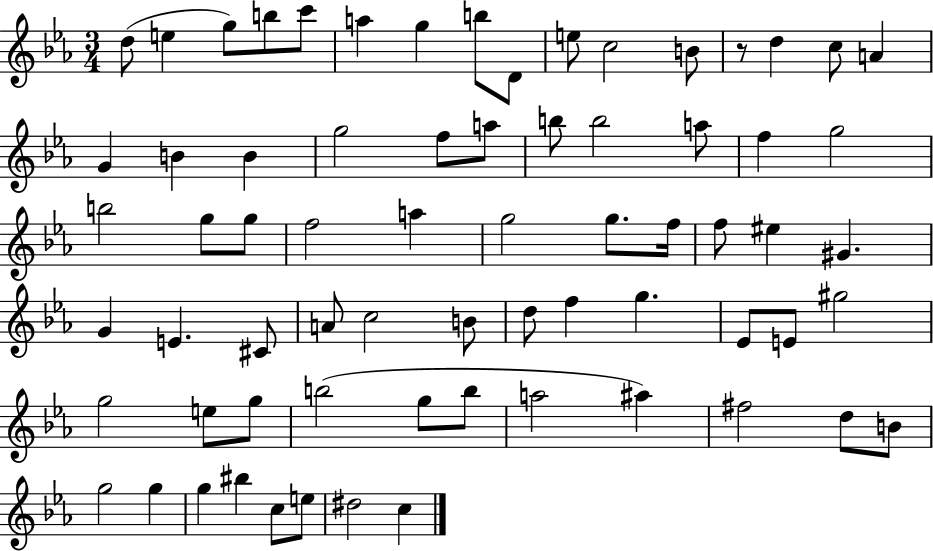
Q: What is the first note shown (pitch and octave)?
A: D5